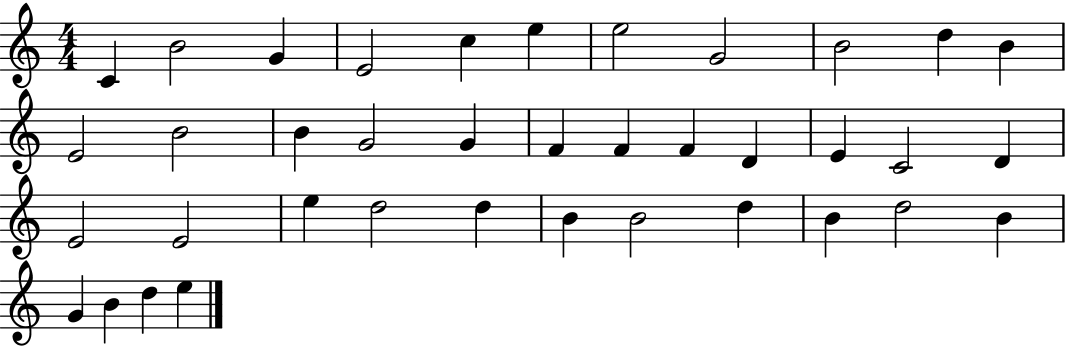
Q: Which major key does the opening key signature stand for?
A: C major